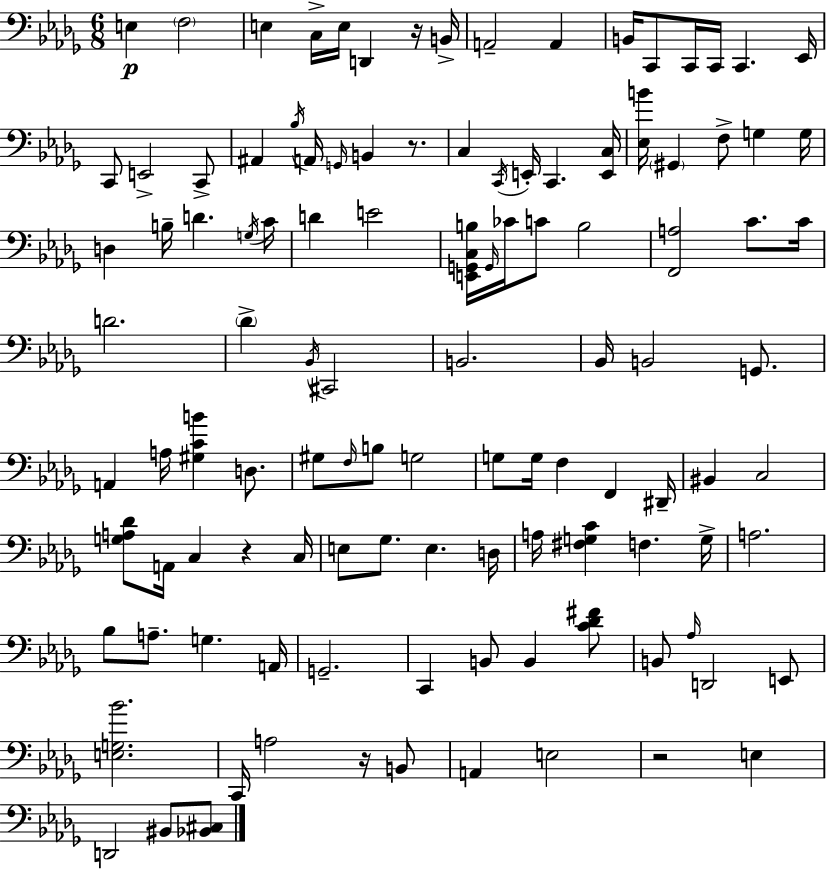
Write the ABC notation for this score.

X:1
T:
M:6/8
L:1/8
K:Bbm clef=bass
!p!=E,2 F,4 | =E,2 !accent!C,/2 =E,/2 =D,,2 z/2 !accent!=B,,/2 | !tenuto!=A,,4 =A,,2 | =B,,/2 C,, C,,/2 C,,/2 C,,3 E,,/2 |
C,, !accent!=E,,4 !accent!C,, | ^A,,2 {/B,/2} =A,,/2 {=G,,/2} =B,,2 z3/2 | C,2 {/C,,/2} .=E,,/2 C,,3 [=E,,C,]/2 | [E,=B]/2 ^G,,2 !accent!F, =G,2 =G,/2 |
=D,2 !tenuto!=B,/2 =D3 {/=G,/2} C/2 | =D2 =E4 | [=E,,=G,,C,=B,]/2 {=G,,/2} _C/2 =C =B,4 | [F,,=A,]4 C3/2 C/2 |
=D6 | !accent!D2 {/B,,/2} ^C,,4 | =B,,6 | B,,/2 =B,,4 =G,,3/2 |
=A,,2 =A,/2 [^G,C=B]2 =D,3/2 | ^G, {F,/2} =B, =G,4 | =G, =G,/2 F,2 F,,2 !tenuto!^D,,/2 | ^B,,2 C,4 |
[=G,=A,D] =A,,/2 C,2 z2 C,/2 | =E, G,3/2 =E,3 =D,/2 | =A,/2 [^F,=G,C]2 =F,3 !accent!=G,/2 | =A,6 |
B, !tenuto!=A,3/2 =G,3 =A,,/2 | !tenuto!=G,,6 | C,,2 =B,, =B,,2 [CD^F] | =B,, {A,/2} =D,,4 =E,, |
[=E,=G,B]6 | C,,/2 =A,4 z/2 =B,, | =A,,2 =E,4 | z4 =E,2 |
=D,,4 ^B,, [_B,,^C,] |]